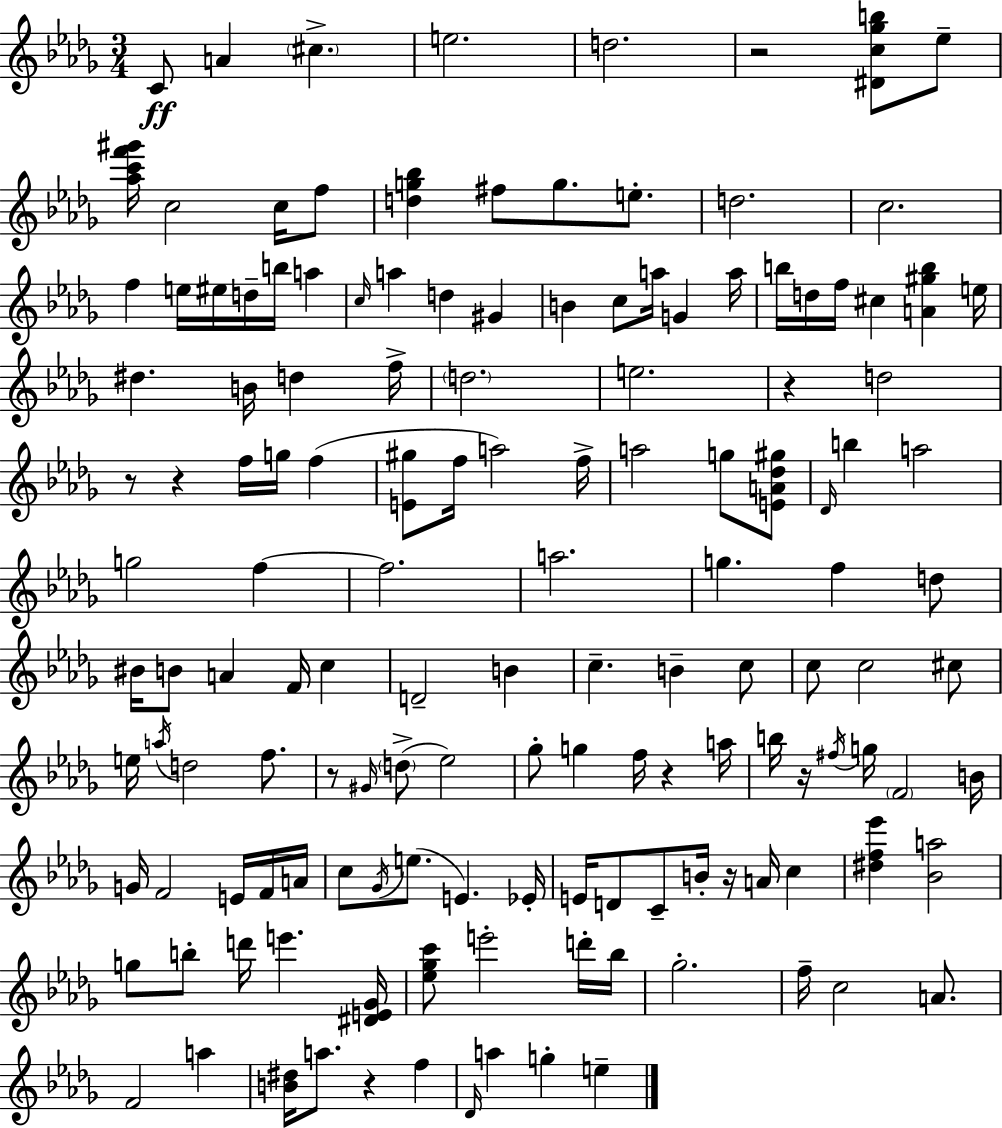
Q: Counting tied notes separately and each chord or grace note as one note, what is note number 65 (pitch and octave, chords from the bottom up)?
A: D5